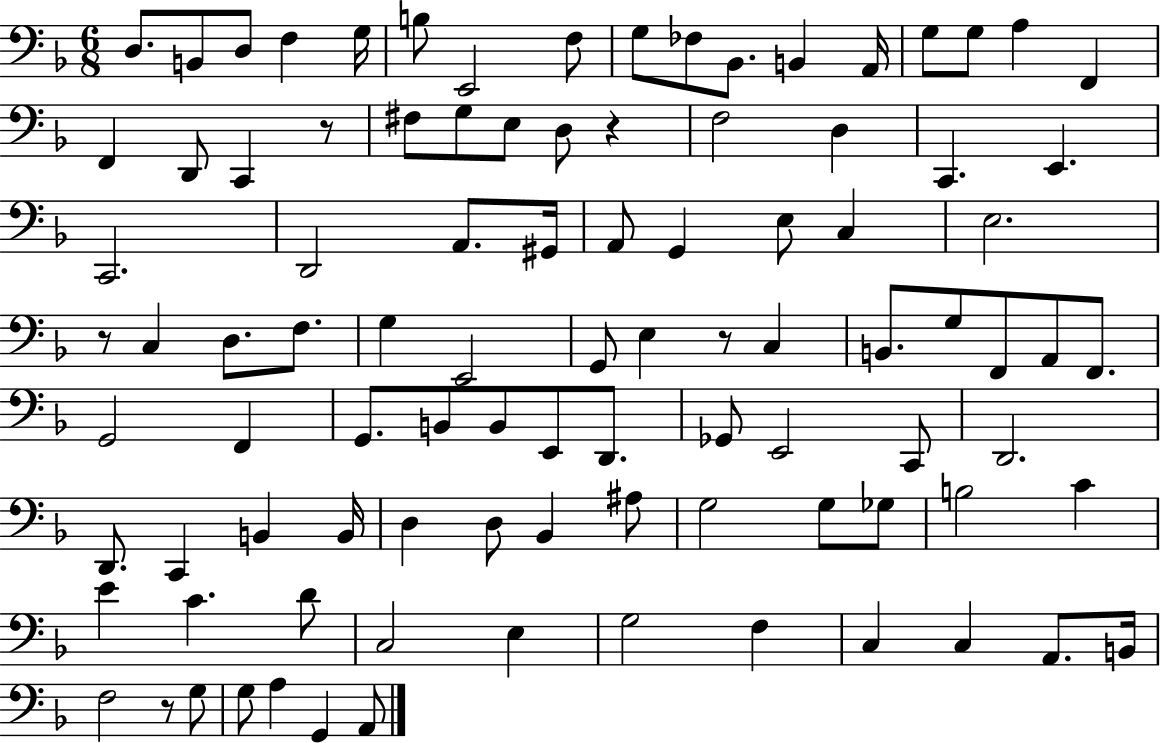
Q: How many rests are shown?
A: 5